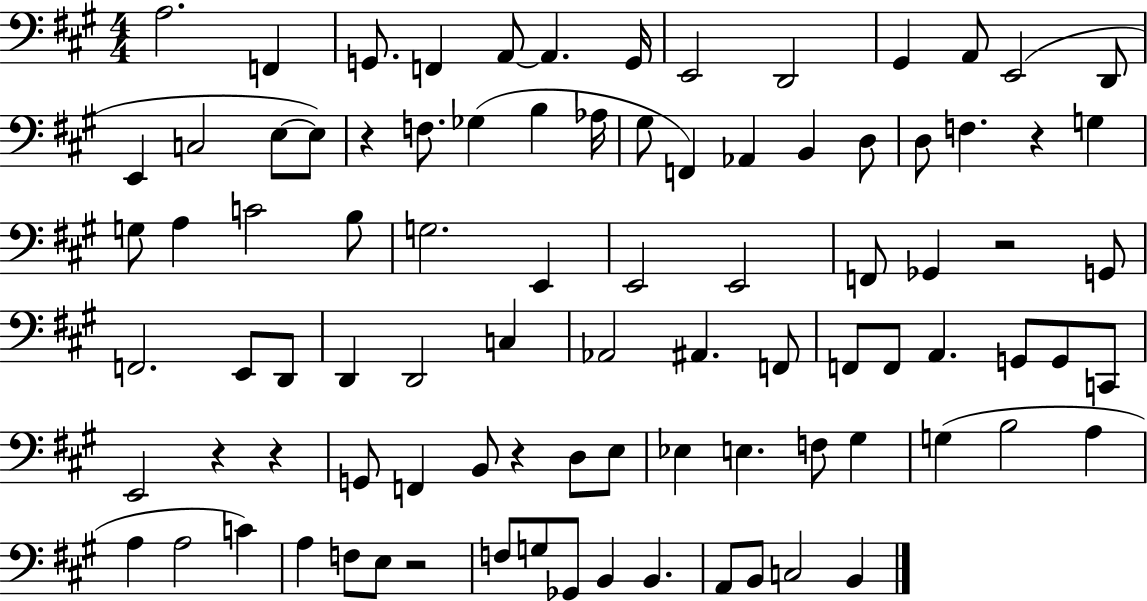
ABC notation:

X:1
T:
M:4/4
L:1/8
K:A clef=bass
A,6 =F,,2 | =G,,3/2 =F,,2 A,,- A,,3 =G,,/2 | E,,4 D,,4 | G,,2 A,, (E,,4 D,, |
E,,2 =C,4 E,- E,) | z2 =F,3/2 (_G,2 B,2 _A,/2 | G, =F,,2) _A,,2 B,,2 D, | D, =F,3 z2 =G,2 |
=G, A,2 =C4 B, | =G,6 E,,2 | E,,4 E,,4 | =F,, _G,,2 z4 =G,, |
=F,,6 E,, D,, | D,,2 D,,4 =C,2 | _A,,4 ^A,,3 =F,, | =F,, =F,, A,,3 =G,, =G,, =C,, |
E,,4 z2 z2 | =G,, =F,,2 B,, z2 D, E, | _E,2 =E,3 =F, G,2 | (=G,2 B,4 A,2 |
A,2 A,4 =C2) | A,2 =F, E, z4 | =F, =G, _G,, B,,2 B,,3 | A,, B,, =C,4 B,,2 |]